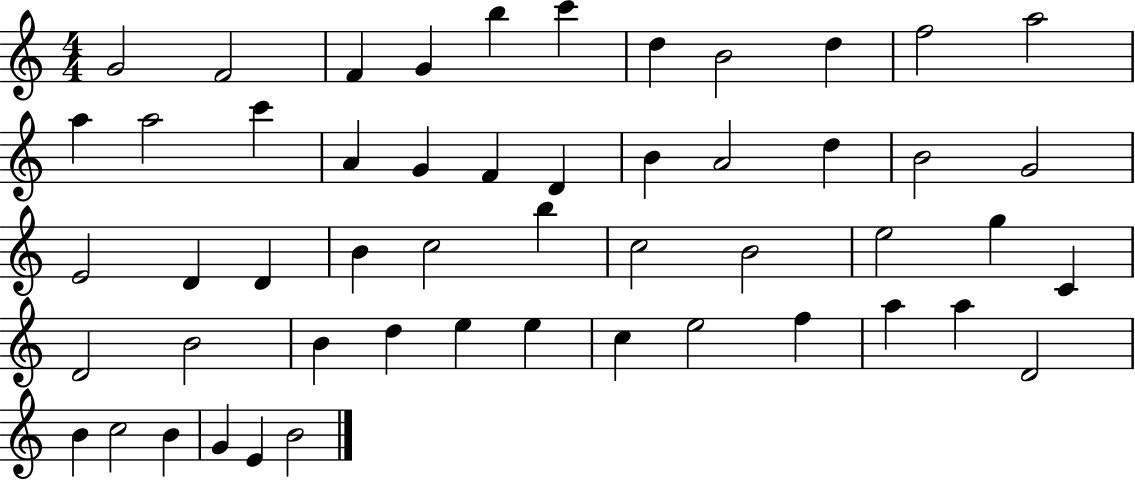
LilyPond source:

{
  \clef treble
  \numericTimeSignature
  \time 4/4
  \key c \major
  g'2 f'2 | f'4 g'4 b''4 c'''4 | d''4 b'2 d''4 | f''2 a''2 | \break a''4 a''2 c'''4 | a'4 g'4 f'4 d'4 | b'4 a'2 d''4 | b'2 g'2 | \break e'2 d'4 d'4 | b'4 c''2 b''4 | c''2 b'2 | e''2 g''4 c'4 | \break d'2 b'2 | b'4 d''4 e''4 e''4 | c''4 e''2 f''4 | a''4 a''4 d'2 | \break b'4 c''2 b'4 | g'4 e'4 b'2 | \bar "|."
}